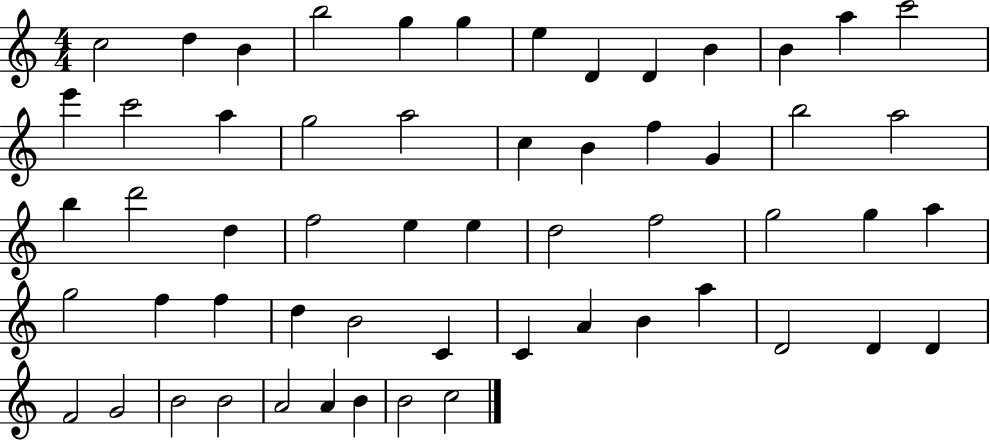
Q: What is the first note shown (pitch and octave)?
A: C5